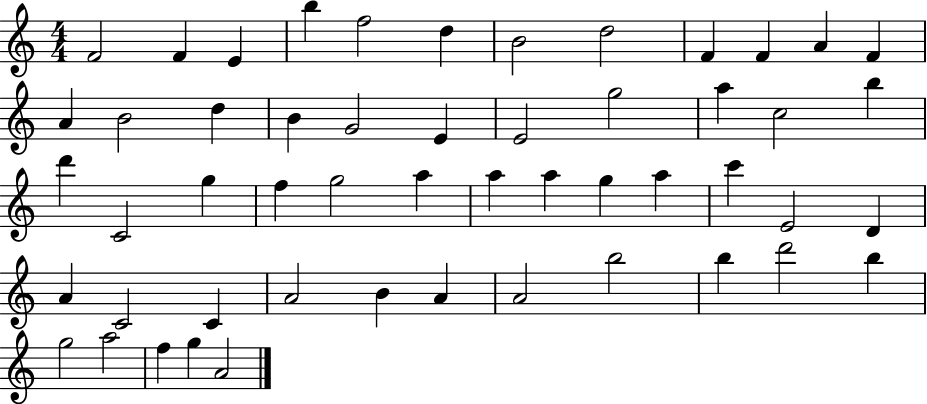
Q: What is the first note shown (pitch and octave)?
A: F4